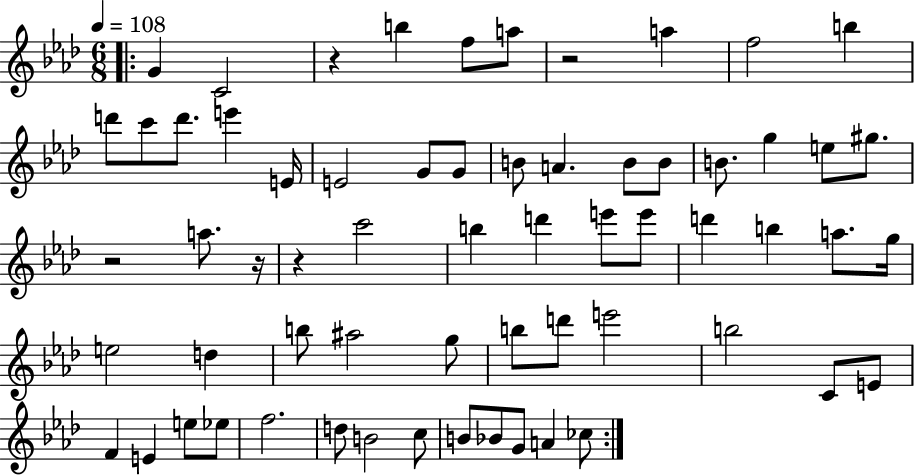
X:1
T:
M:6/8
L:1/8
Q:1/4=108
K:Ab
|: G2 C4 | z2 =b2 f =a | z4 =a2 | f4 =b2 |
=d' c' =d'3/2 =e'2 =E/2 | =E4 G G | =B =A3 =B =B | =B3/2 g2 =e ^g3/2 |
z4 =a3/2 z/2 | z2 c'4 | =b2 =d'2 =e' =e' | =d'2 =b2 =a3/2 g/2 |
=e4 =d2 | =b ^a4 g | =b =d' =e'4 | =b4 C =E |
F2 =E2 =e _e | f6 | =d =B4 c | =B _B G =A2 _c :|